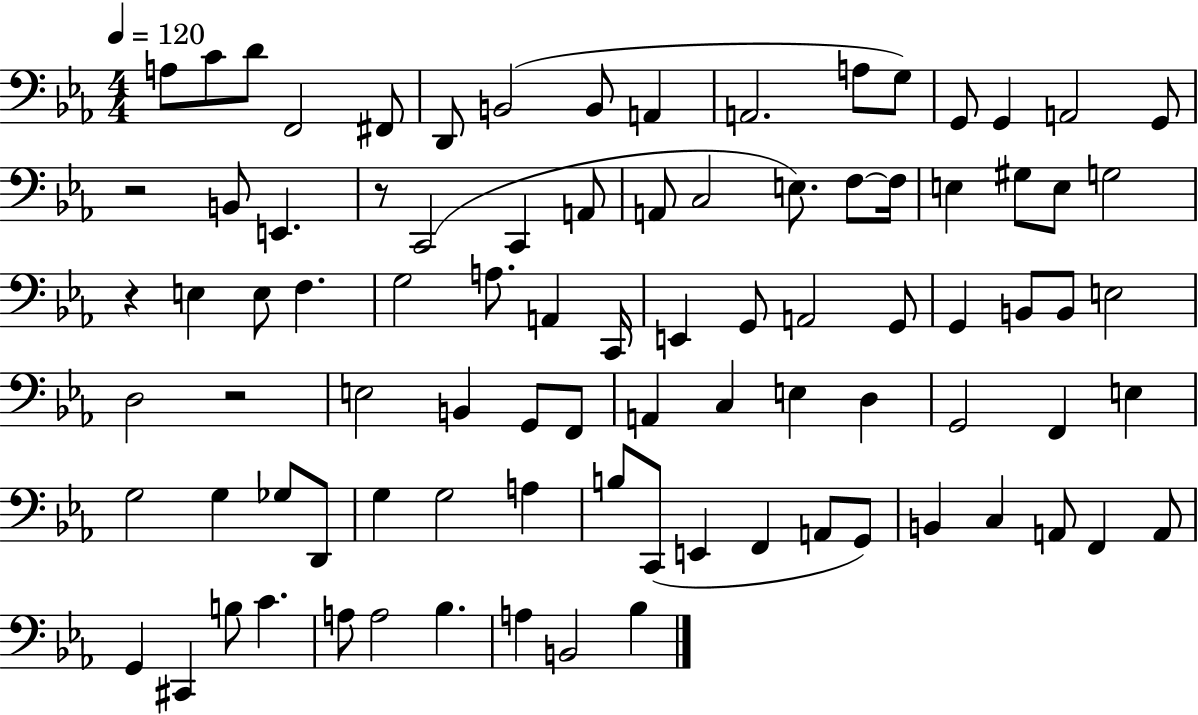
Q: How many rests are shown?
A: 4